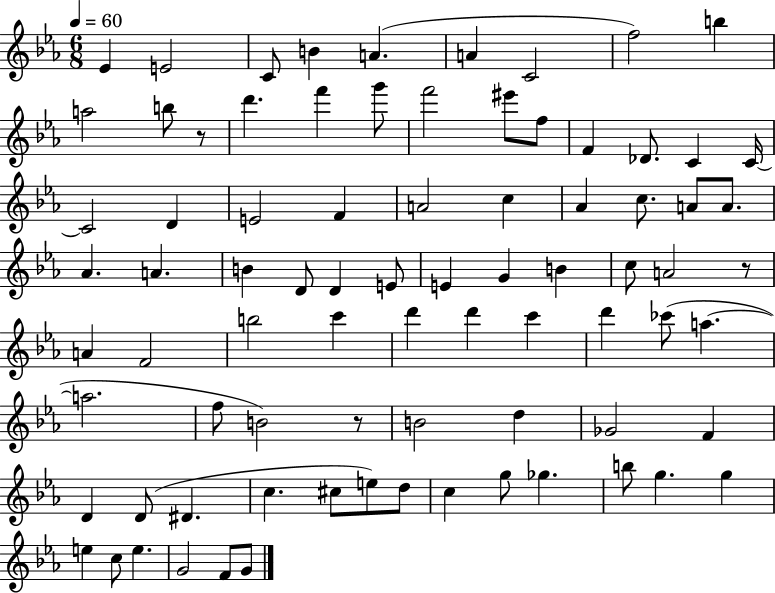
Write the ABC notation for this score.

X:1
T:
M:6/8
L:1/8
Q:1/4=60
K:Eb
E2 =E4 | C =B2 (=A3 | =A2 C4 | f4) =b2 |
=a4 =b z | d'3 f'2 g' | f'4 ^e' f | F2 _D3/2 C2 C/2- |
C4 D2 | =E4 F2 | =A4 c2 | A2 c3/2 =A =A3/2 |
A3 =A3 | =B2 D D2 =E | =E2 G2 =B2 | c =A4 z |
=A2 F4 | =b4 c'2 | d'2 d'2 c'2 | d'2 (_c' =a3- |
=a6 | f =B4) z | =B4 d2 | _G4 F2 |
D2 (D ^D3 | c3 ^c =e) d | c2 g _g3 | =b g3 g2 |
=e2 c =e3 | G4 F G |]